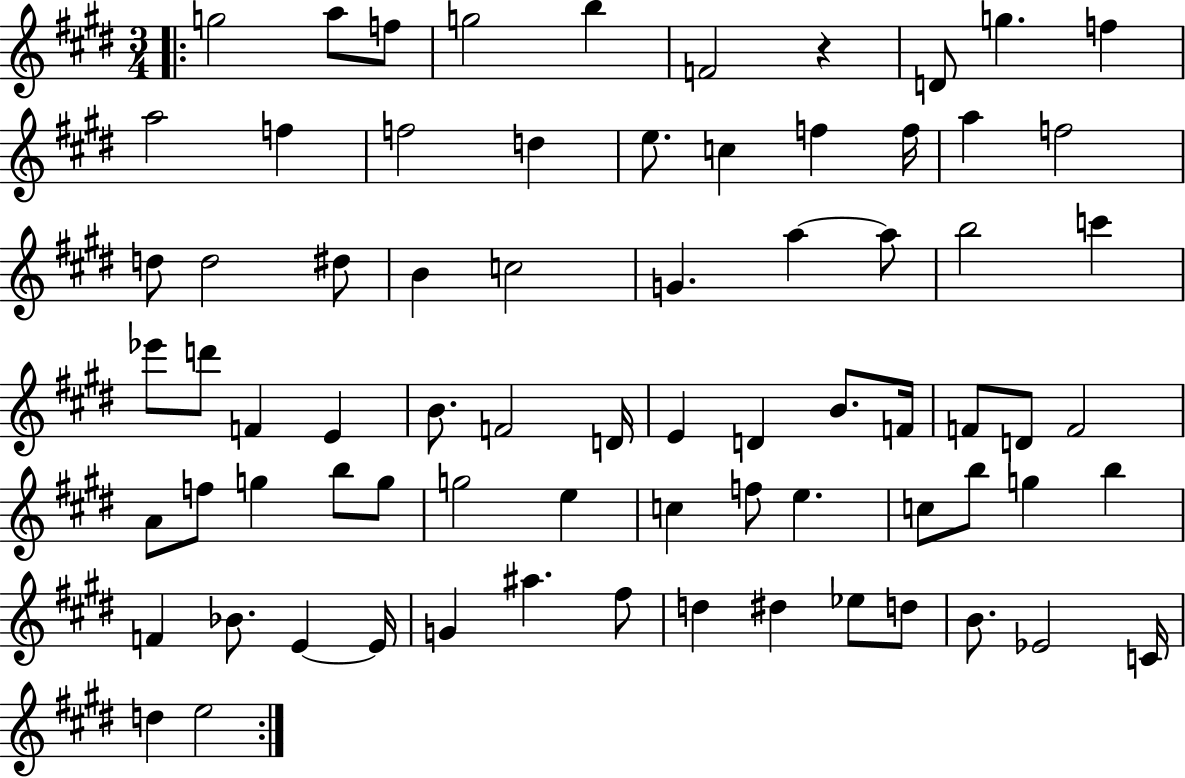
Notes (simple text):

G5/h A5/e F5/e G5/h B5/q F4/h R/q D4/e G5/q. F5/q A5/h F5/q F5/h D5/q E5/e. C5/q F5/q F5/s A5/q F5/h D5/e D5/h D#5/e B4/q C5/h G4/q. A5/q A5/e B5/h C6/q Eb6/e D6/e F4/q E4/q B4/e. F4/h D4/s E4/q D4/q B4/e. F4/s F4/e D4/e F4/h A4/e F5/e G5/q B5/e G5/e G5/h E5/q C5/q F5/e E5/q. C5/e B5/e G5/q B5/q F4/q Bb4/e. E4/q E4/s G4/q A#5/q. F#5/e D5/q D#5/q Eb5/e D5/e B4/e. Eb4/h C4/s D5/q E5/h